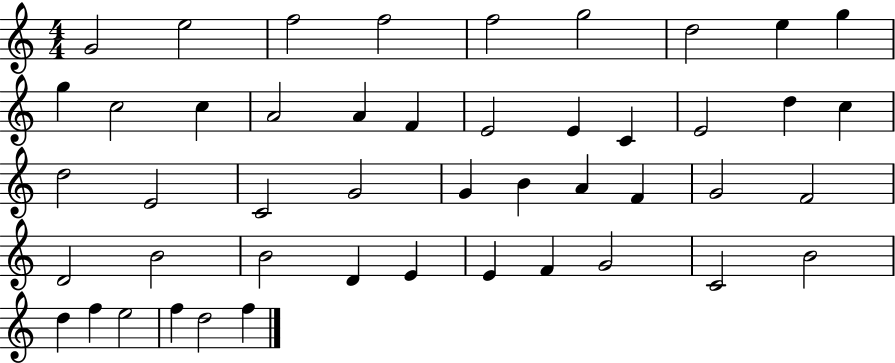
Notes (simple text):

G4/h E5/h F5/h F5/h F5/h G5/h D5/h E5/q G5/q G5/q C5/h C5/q A4/h A4/q F4/q E4/h E4/q C4/q E4/h D5/q C5/q D5/h E4/h C4/h G4/h G4/q B4/q A4/q F4/q G4/h F4/h D4/h B4/h B4/h D4/q E4/q E4/q F4/q G4/h C4/h B4/h D5/q F5/q E5/h F5/q D5/h F5/q